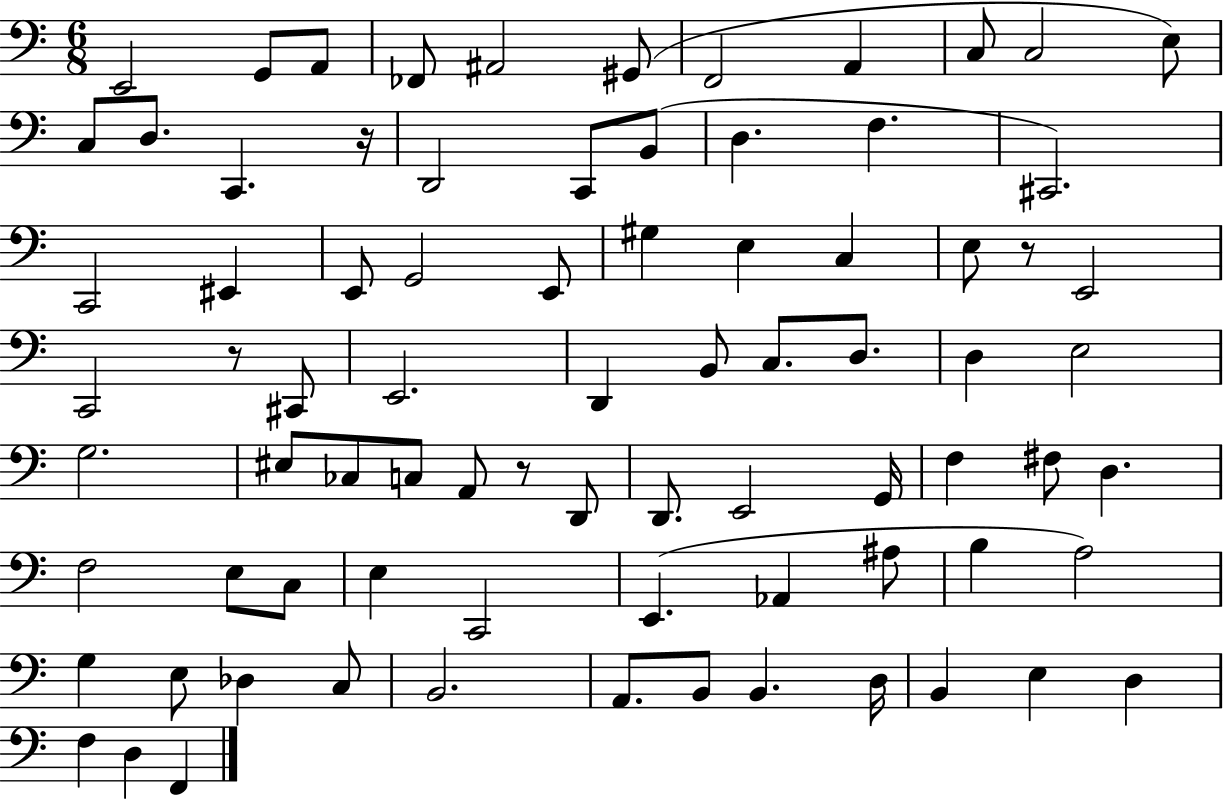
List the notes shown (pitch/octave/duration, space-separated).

E2/h G2/e A2/e Fb2/e A#2/h G#2/e F2/h A2/q C3/e C3/h E3/e C3/e D3/e. C2/q. R/s D2/h C2/e B2/e D3/q. F3/q. C#2/h. C2/h E#2/q E2/e G2/h E2/e G#3/q E3/q C3/q E3/e R/e E2/h C2/h R/e C#2/e E2/h. D2/q B2/e C3/e. D3/e. D3/q E3/h G3/h. E#3/e Cb3/e C3/e A2/e R/e D2/e D2/e. E2/h G2/s F3/q F#3/e D3/q. F3/h E3/e C3/e E3/q C2/h E2/q. Ab2/q A#3/e B3/q A3/h G3/q E3/e Db3/q C3/e B2/h. A2/e. B2/e B2/q. D3/s B2/q E3/q D3/q F3/q D3/q F2/q